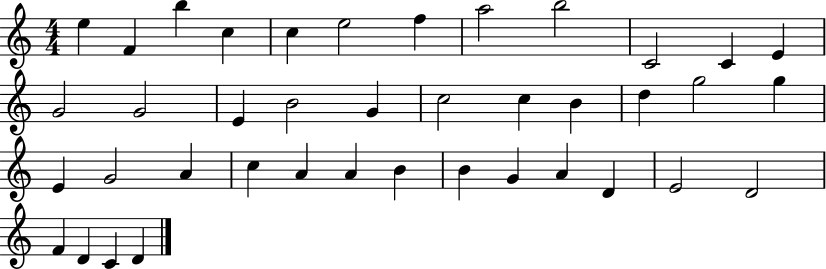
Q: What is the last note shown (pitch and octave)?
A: D4